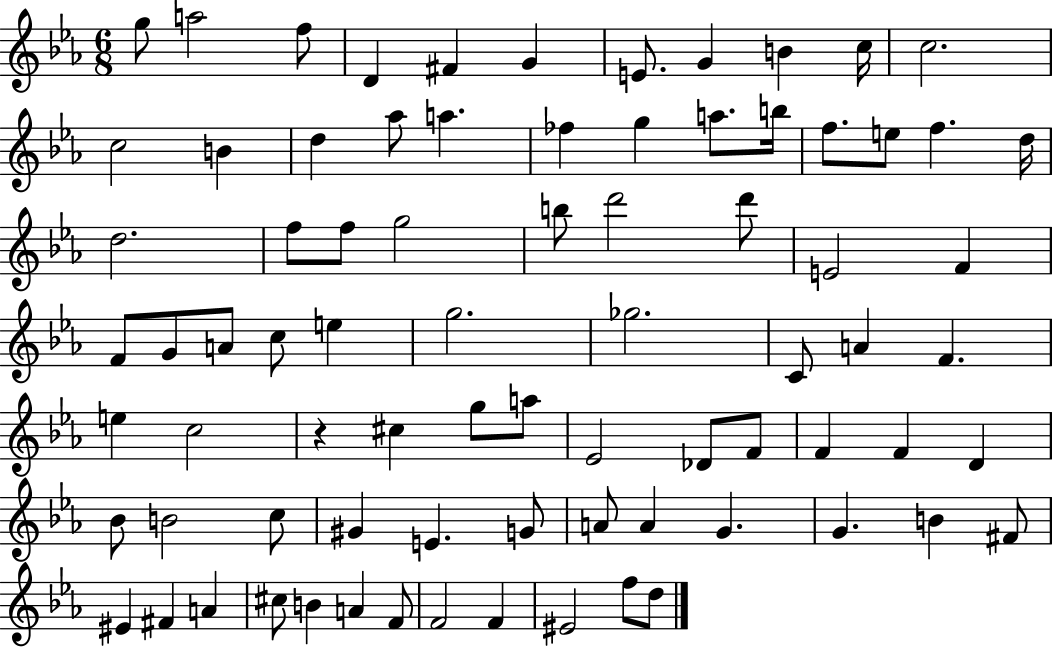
{
  \clef treble
  \numericTimeSignature
  \time 6/8
  \key ees \major
  g''8 a''2 f''8 | d'4 fis'4 g'4 | e'8. g'4 b'4 c''16 | c''2. | \break c''2 b'4 | d''4 aes''8 a''4. | fes''4 g''4 a''8. b''16 | f''8. e''8 f''4. d''16 | \break d''2. | f''8 f''8 g''2 | b''8 d'''2 d'''8 | e'2 f'4 | \break f'8 g'8 a'8 c''8 e''4 | g''2. | ges''2. | c'8 a'4 f'4. | \break e''4 c''2 | r4 cis''4 g''8 a''8 | ees'2 des'8 f'8 | f'4 f'4 d'4 | \break bes'8 b'2 c''8 | gis'4 e'4. g'8 | a'8 a'4 g'4. | g'4. b'4 fis'8 | \break eis'4 fis'4 a'4 | cis''8 b'4 a'4 f'8 | f'2 f'4 | eis'2 f''8 d''8 | \break \bar "|."
}